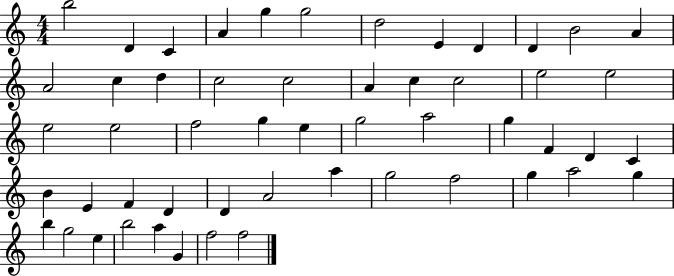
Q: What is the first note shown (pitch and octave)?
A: B5